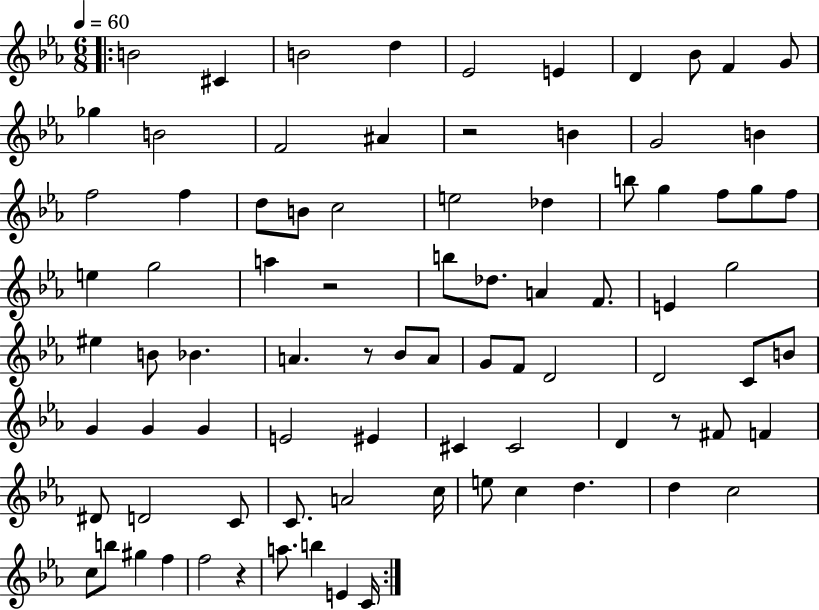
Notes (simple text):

B4/h C#4/q B4/h D5/q Eb4/h E4/q D4/q Bb4/e F4/q G4/e Gb5/q B4/h F4/h A#4/q R/h B4/q G4/h B4/q F5/h F5/q D5/e B4/e C5/h E5/h Db5/q B5/e G5/q F5/e G5/e F5/e E5/q G5/h A5/q R/h B5/e Db5/e. A4/q F4/e. E4/q G5/h E#5/q B4/e Bb4/q. A4/q. R/e Bb4/e A4/e G4/e F4/e D4/h D4/h C4/e B4/e G4/q G4/q G4/q E4/h E#4/q C#4/q C#4/h D4/q R/e F#4/e F4/q D#4/e D4/h C4/e C4/e. A4/h C5/s E5/e C5/q D5/q. D5/q C5/h C5/e B5/e G#5/q F5/q F5/h R/q A5/e. B5/q E4/q C4/s